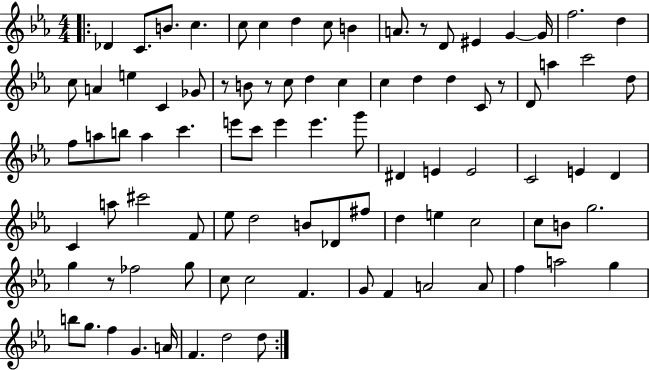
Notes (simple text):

Db4/q C4/e. B4/e. C5/q. C5/e C5/q D5/q C5/e B4/q A4/e. R/e D4/e E#4/q G4/q G4/s F5/h. D5/q C5/e A4/q E5/q C4/q Gb4/e R/e B4/e R/e C5/e D5/q C5/q C5/q D5/q D5/q C4/e R/e D4/e A5/q C6/h D5/e F5/e A5/e B5/e A5/q C6/q. E6/e C6/e E6/q E6/q. G6/e D#4/q E4/q E4/h C4/h E4/q D4/q C4/q A5/e C#6/h F4/e Eb5/e D5/h B4/e Db4/e F#5/e D5/q E5/q C5/h C5/e B4/e G5/h. G5/q R/e Fb5/h G5/e C5/e C5/h F4/q. G4/e F4/q A4/h A4/e F5/q A5/h G5/q B5/e G5/e. F5/q G4/q. A4/s F4/q. D5/h D5/e